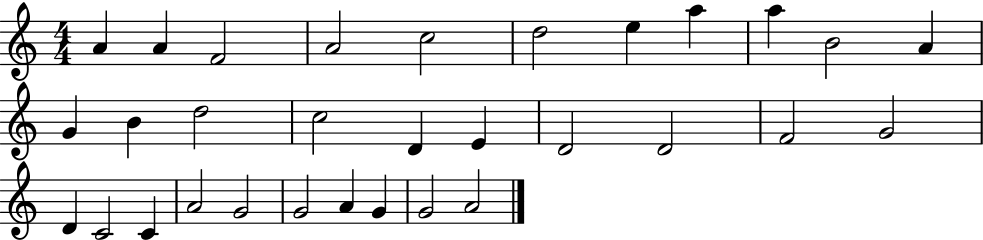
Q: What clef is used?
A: treble